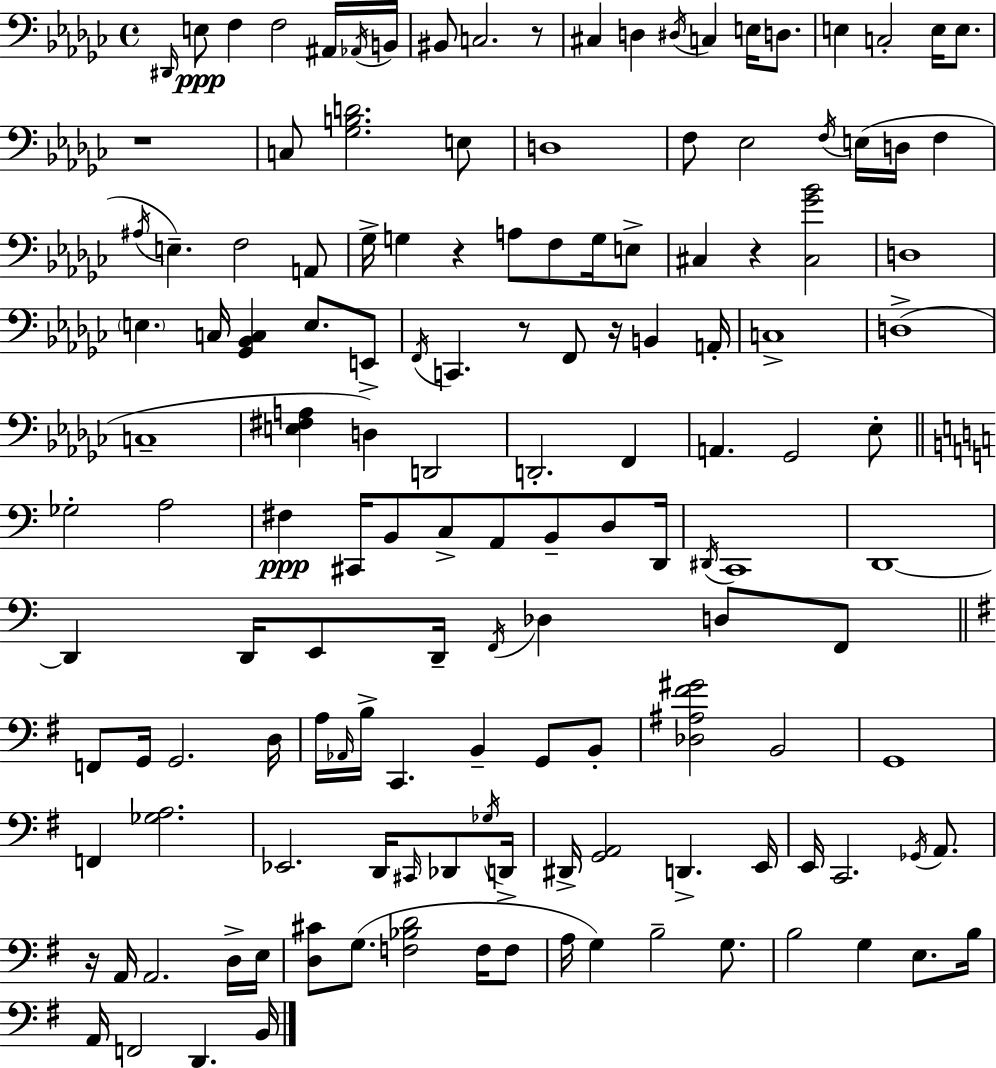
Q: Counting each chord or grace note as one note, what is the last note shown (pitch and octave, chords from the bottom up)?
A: B2